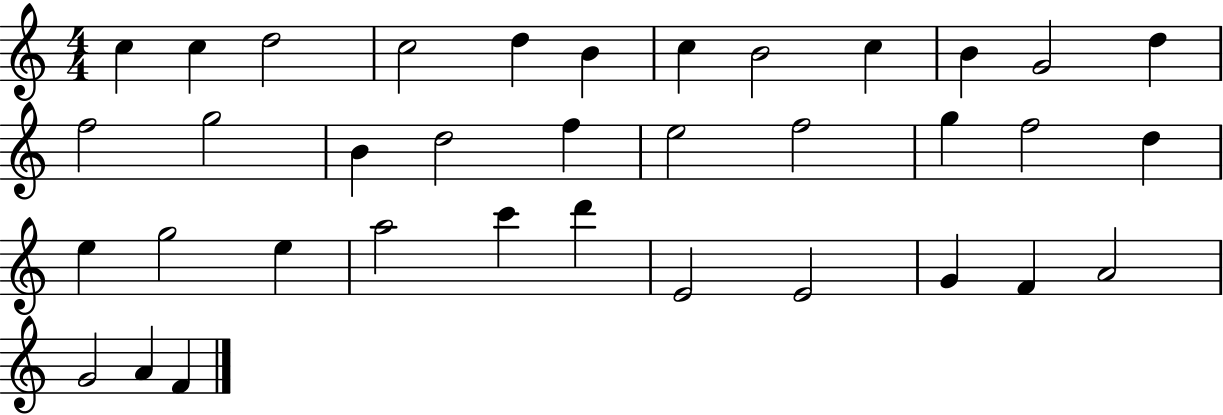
{
  \clef treble
  \numericTimeSignature
  \time 4/4
  \key c \major
  c''4 c''4 d''2 | c''2 d''4 b'4 | c''4 b'2 c''4 | b'4 g'2 d''4 | \break f''2 g''2 | b'4 d''2 f''4 | e''2 f''2 | g''4 f''2 d''4 | \break e''4 g''2 e''4 | a''2 c'''4 d'''4 | e'2 e'2 | g'4 f'4 a'2 | \break g'2 a'4 f'4 | \bar "|."
}